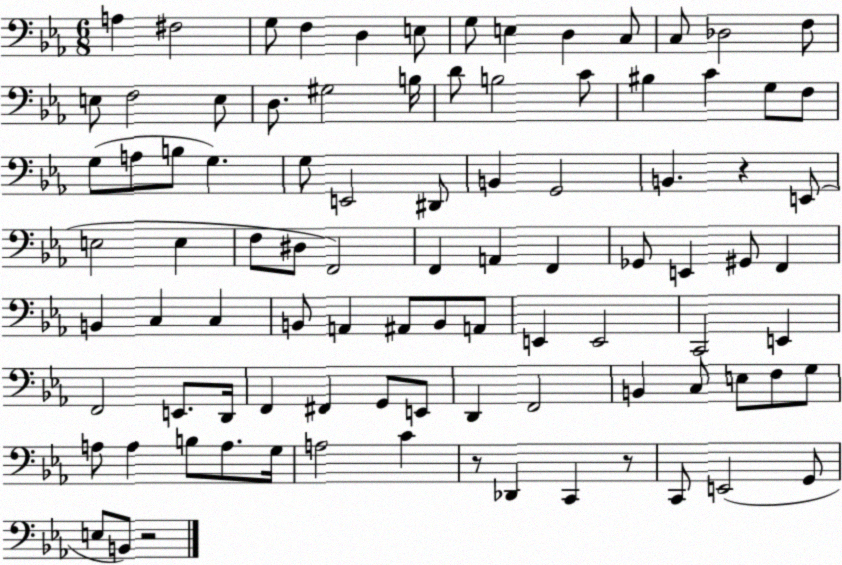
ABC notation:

X:1
T:
M:6/8
L:1/8
K:Eb clef=bass
=A,2 ^F,4 | G, F,2 D,2 =E, | G, =E,2 D,2 C, | C, _D,4 F, |
=E, F,4 =E, | D,3/2 ^G,4 =B,/2 | D =B,4 C | ^B,2 C2 G, F, |
(G, =A, =B, G,3) | G, =E,,4 ^D,, | =B,,2 G,,4 | =B,,3 z2 (=E,, |
=E,4 =E,2 | F, ^D, F,,4) | F,,2 =A,,2 F,,2 | _G,, =E,,2 ^G,, F,,2 |
=B,,2 C,2 C,2 | =B,, =A,,2 ^A,, =B,, =A,, | =E,,2 =E,,4 | C,,4 =E,,2 |
F,,4 =E,,3/2 D,,/2 | F,,2 ^F,,2 G,, =E,, | D,,2 F,,4 | =B,,2 C, =E, F, G, |
=A, =A,2 =B, =A,3/2 G,/2 | =A,4 C2 | z _D,,2 C,,2 z | C,, (=E,,4 G,, |
=E, =B,,) z4 |]